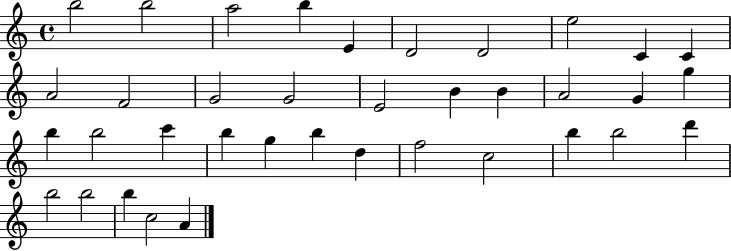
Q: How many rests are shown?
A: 0